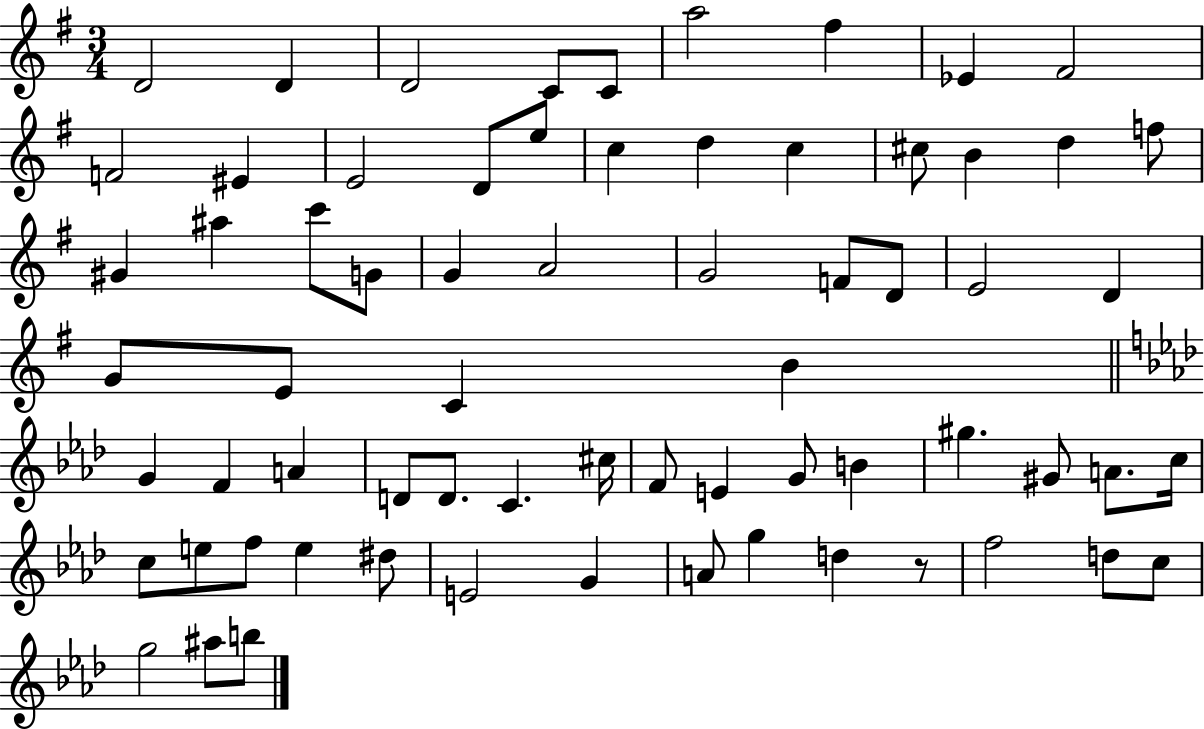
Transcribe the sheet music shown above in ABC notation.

X:1
T:
M:3/4
L:1/8
K:G
D4 D2 | D4 C C | a4 f2 | _E2 F4 |
=F4 ^E2 | E4 D e | c2 d2 c2 | ^c B2 d2 =f |
^G2 ^a2 c' =G | G2 A4 | G4 =F D | E4 D2 |
G E C2 B2 ||
K:Ab
G2 F2 =A2 | =D =D3/2 C3 ^c/2 | F =E2 G =B2 | ^g3 ^G =A3/2 c/2 |
c =e f =e2 ^d | =E4 G2 | =A g2 =d2 z | f4 =d c |
g4 ^a =b |]